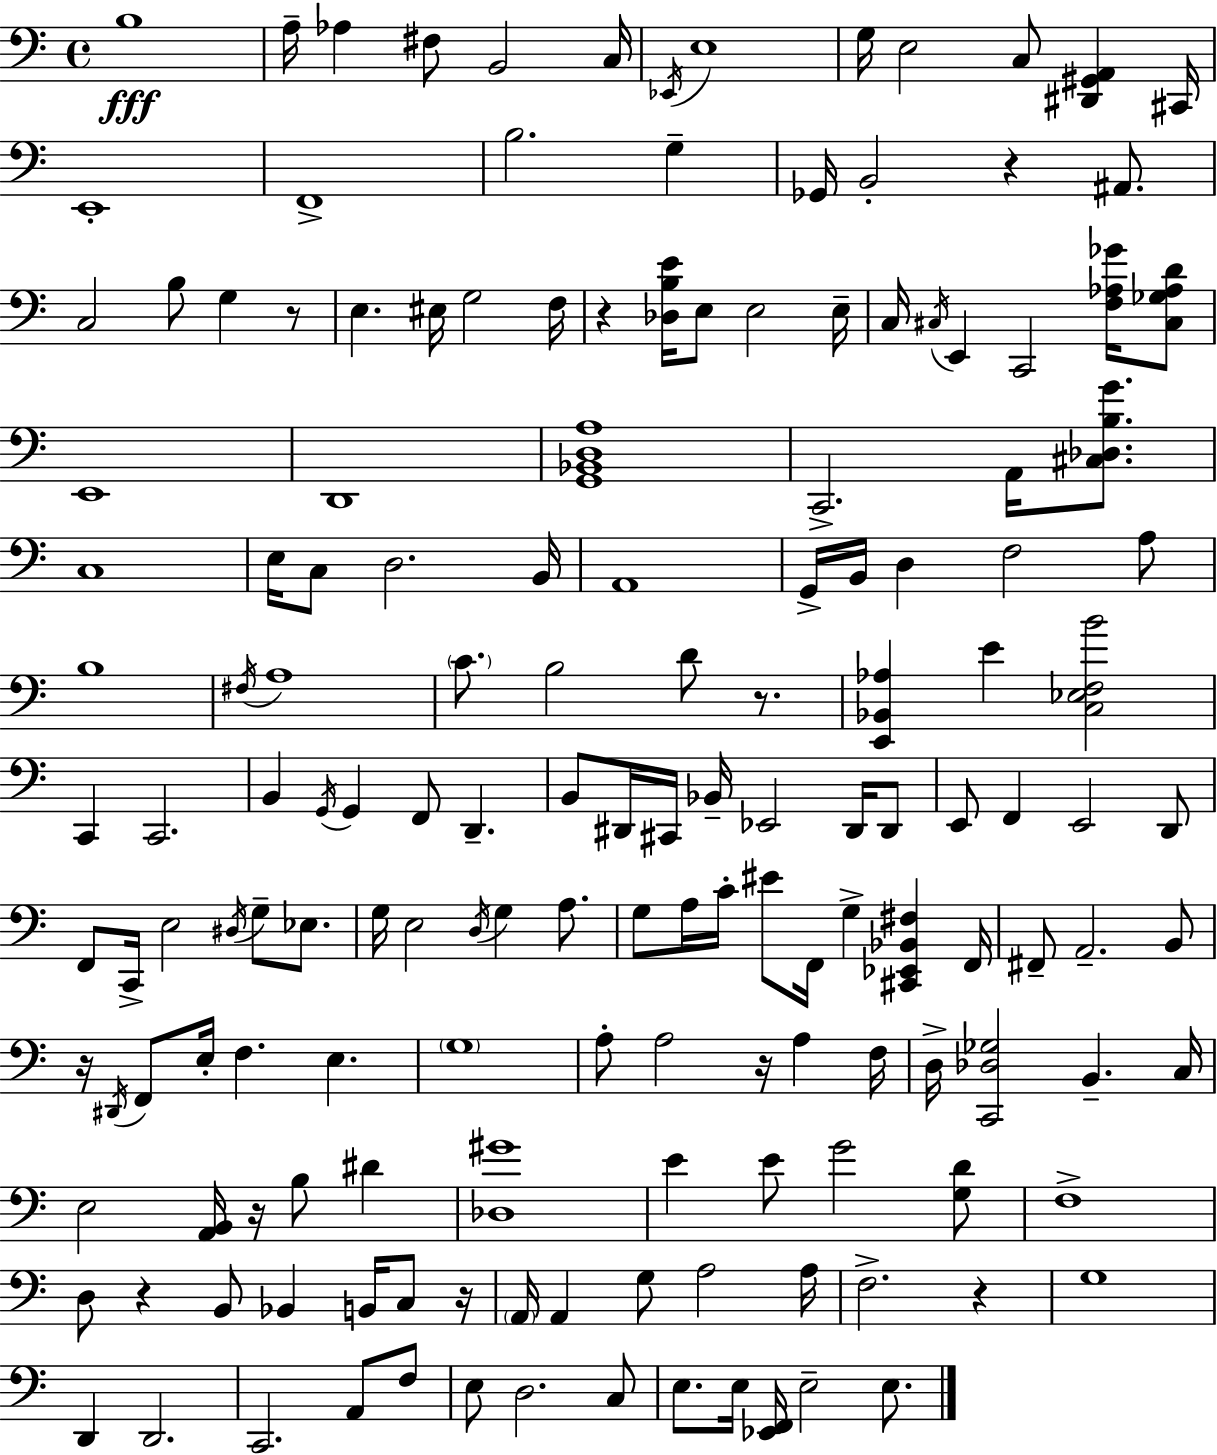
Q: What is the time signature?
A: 4/4